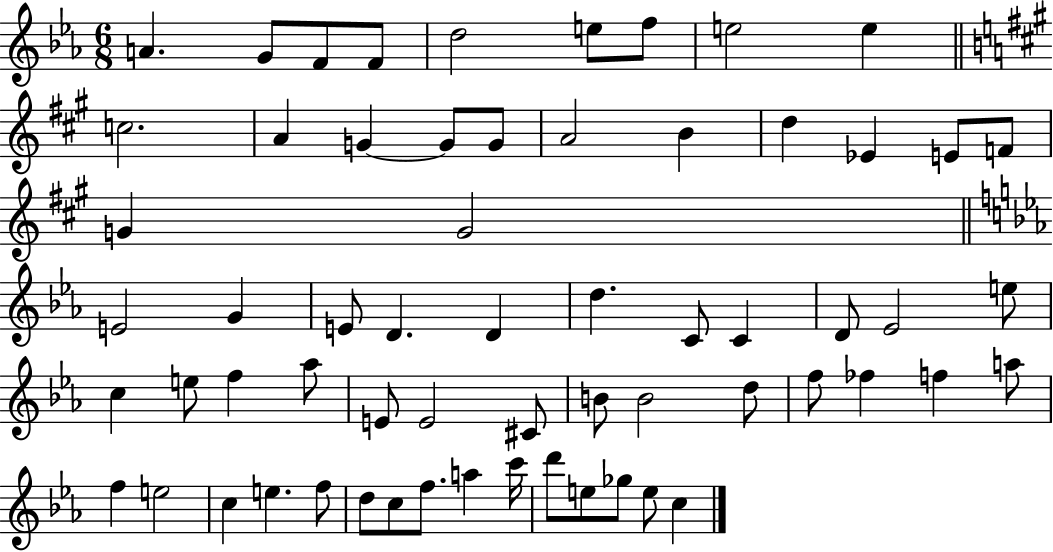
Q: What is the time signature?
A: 6/8